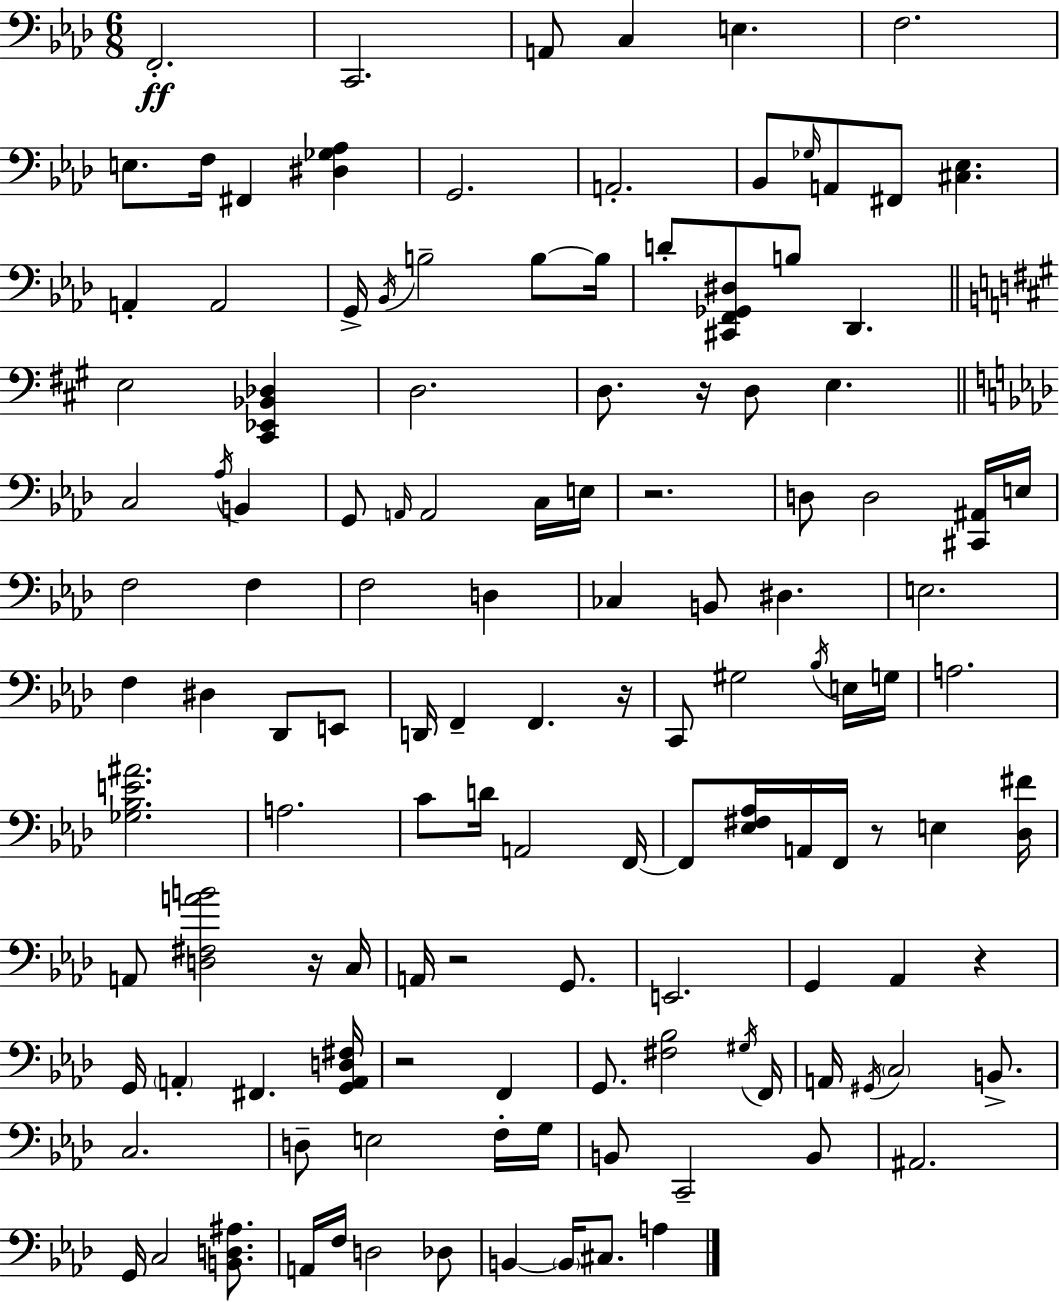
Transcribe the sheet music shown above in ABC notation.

X:1
T:
M:6/8
L:1/8
K:Fm clef=bass
!ff!.F,,6 | C,,6 | =A,, C,2 =E,3 | F,6 |
=E,3/2 F,/2 ^F,,2 [^D,_G,A,]2 | G,,6 | .=A,,6 | B,, {_G,/2} =A,, ^F,, [^C,E,]3 |
.=A,,2 =A,,4 | !accent!G,,/2 {/B,,/2} !tenuto!=B,4 =B,- =B,/2 | .=D [^C,,F,,_G,,^D,] =B, _D,,3 ||
K:A clef=bass
E,4 [C,,_E,,_B,,_D,]2 | D,6 | D,3/2 z/2 D, E,3 ||
K:Fm clef=bass
C,4 {/A,/2} =B,,2 | G,, {=A,,/2} =A,,4 C,/2 =E,/2 | z6 | =D, =D,4 [^C,,^A,,]/2 =E,/2 |
F,4 F,2 | F,4 =D,2 | _C,2 =B,, ^D,3 | =E,6 |
F,2 ^D,2 _D,, =E,, | =D,,/2 !tenuto!F,,2 F,,3 z/2 | C,, ^G,4 {/B,/2} =E,/2 =G,/2 | =A,6 |
[_G,B,=E^A]6 | =A,6 | C =D/2 =A,,4 F,,/2- | F,, [E,^F,A,]/2 =A,,/2 =F,,/2 z =E,2 [D,^F]/2 |
=A,, [=D,^F,=A=B]4 z/2 C,/2 | =A,,/2 z4 G,,3/2 | =E,,6 | G,,2 A,,2 z2 |
G,,/2 .=A,,2 ^F,,3 [G,,=A,,=D,^F,]/2 | z4 F,,2 | G,,3/2 [^F,B,]4 {/^G,/2} =F,,/2 | =A,,/2 {/^G,,/2} C,4 !accent!=B,,3/2 |
C,6 | !tenuto!=D, =E,4 .F,/2 G,/2 | =B,, !tenuto!C,,4 =B,, | ^A,,6 |
G,,/2 C,4 [=B,,=D,^A,]3/2 | =A,,/2 F,/2 =D,4 _D, | =B,,2- =B,,/2 ^C,3/2 =A,2 |]